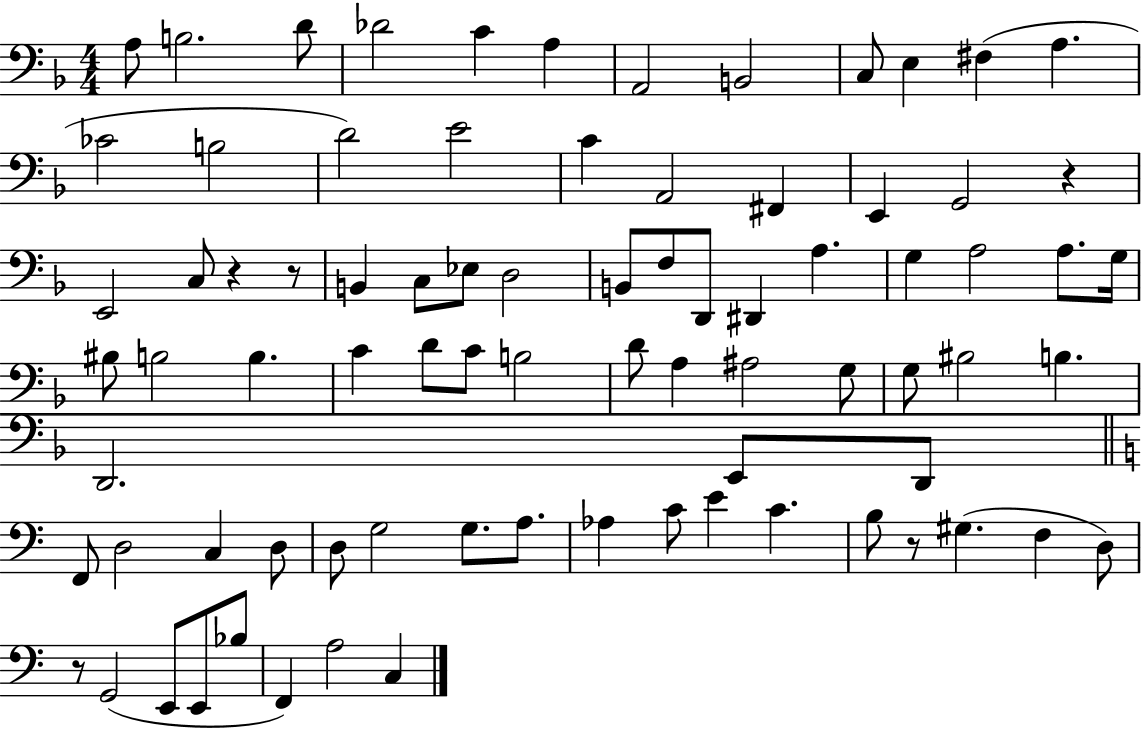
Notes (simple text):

A3/e B3/h. D4/e Db4/h C4/q A3/q A2/h B2/h C3/e E3/q F#3/q A3/q. Cb4/h B3/h D4/h E4/h C4/q A2/h F#2/q E2/q G2/h R/q E2/h C3/e R/q R/e B2/q C3/e Eb3/e D3/h B2/e F3/e D2/e D#2/q A3/q. G3/q A3/h A3/e. G3/s B#3/e B3/h B3/q. C4/q D4/e C4/e B3/h D4/e A3/q A#3/h G3/e G3/e B#3/h B3/q. D2/h. E2/e D2/e F2/e D3/h C3/q D3/e D3/e G3/h G3/e. A3/e. Ab3/q C4/e E4/q C4/q. B3/e R/e G#3/q. F3/q D3/e R/e G2/h E2/e E2/e Bb3/e F2/q A3/h C3/q